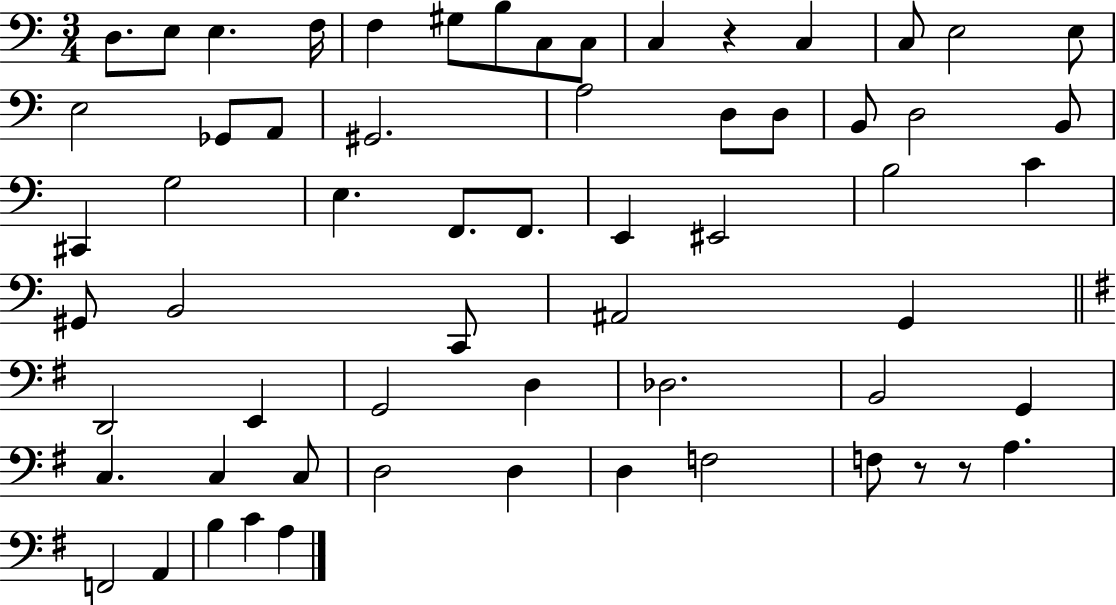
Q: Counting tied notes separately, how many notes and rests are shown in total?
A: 62